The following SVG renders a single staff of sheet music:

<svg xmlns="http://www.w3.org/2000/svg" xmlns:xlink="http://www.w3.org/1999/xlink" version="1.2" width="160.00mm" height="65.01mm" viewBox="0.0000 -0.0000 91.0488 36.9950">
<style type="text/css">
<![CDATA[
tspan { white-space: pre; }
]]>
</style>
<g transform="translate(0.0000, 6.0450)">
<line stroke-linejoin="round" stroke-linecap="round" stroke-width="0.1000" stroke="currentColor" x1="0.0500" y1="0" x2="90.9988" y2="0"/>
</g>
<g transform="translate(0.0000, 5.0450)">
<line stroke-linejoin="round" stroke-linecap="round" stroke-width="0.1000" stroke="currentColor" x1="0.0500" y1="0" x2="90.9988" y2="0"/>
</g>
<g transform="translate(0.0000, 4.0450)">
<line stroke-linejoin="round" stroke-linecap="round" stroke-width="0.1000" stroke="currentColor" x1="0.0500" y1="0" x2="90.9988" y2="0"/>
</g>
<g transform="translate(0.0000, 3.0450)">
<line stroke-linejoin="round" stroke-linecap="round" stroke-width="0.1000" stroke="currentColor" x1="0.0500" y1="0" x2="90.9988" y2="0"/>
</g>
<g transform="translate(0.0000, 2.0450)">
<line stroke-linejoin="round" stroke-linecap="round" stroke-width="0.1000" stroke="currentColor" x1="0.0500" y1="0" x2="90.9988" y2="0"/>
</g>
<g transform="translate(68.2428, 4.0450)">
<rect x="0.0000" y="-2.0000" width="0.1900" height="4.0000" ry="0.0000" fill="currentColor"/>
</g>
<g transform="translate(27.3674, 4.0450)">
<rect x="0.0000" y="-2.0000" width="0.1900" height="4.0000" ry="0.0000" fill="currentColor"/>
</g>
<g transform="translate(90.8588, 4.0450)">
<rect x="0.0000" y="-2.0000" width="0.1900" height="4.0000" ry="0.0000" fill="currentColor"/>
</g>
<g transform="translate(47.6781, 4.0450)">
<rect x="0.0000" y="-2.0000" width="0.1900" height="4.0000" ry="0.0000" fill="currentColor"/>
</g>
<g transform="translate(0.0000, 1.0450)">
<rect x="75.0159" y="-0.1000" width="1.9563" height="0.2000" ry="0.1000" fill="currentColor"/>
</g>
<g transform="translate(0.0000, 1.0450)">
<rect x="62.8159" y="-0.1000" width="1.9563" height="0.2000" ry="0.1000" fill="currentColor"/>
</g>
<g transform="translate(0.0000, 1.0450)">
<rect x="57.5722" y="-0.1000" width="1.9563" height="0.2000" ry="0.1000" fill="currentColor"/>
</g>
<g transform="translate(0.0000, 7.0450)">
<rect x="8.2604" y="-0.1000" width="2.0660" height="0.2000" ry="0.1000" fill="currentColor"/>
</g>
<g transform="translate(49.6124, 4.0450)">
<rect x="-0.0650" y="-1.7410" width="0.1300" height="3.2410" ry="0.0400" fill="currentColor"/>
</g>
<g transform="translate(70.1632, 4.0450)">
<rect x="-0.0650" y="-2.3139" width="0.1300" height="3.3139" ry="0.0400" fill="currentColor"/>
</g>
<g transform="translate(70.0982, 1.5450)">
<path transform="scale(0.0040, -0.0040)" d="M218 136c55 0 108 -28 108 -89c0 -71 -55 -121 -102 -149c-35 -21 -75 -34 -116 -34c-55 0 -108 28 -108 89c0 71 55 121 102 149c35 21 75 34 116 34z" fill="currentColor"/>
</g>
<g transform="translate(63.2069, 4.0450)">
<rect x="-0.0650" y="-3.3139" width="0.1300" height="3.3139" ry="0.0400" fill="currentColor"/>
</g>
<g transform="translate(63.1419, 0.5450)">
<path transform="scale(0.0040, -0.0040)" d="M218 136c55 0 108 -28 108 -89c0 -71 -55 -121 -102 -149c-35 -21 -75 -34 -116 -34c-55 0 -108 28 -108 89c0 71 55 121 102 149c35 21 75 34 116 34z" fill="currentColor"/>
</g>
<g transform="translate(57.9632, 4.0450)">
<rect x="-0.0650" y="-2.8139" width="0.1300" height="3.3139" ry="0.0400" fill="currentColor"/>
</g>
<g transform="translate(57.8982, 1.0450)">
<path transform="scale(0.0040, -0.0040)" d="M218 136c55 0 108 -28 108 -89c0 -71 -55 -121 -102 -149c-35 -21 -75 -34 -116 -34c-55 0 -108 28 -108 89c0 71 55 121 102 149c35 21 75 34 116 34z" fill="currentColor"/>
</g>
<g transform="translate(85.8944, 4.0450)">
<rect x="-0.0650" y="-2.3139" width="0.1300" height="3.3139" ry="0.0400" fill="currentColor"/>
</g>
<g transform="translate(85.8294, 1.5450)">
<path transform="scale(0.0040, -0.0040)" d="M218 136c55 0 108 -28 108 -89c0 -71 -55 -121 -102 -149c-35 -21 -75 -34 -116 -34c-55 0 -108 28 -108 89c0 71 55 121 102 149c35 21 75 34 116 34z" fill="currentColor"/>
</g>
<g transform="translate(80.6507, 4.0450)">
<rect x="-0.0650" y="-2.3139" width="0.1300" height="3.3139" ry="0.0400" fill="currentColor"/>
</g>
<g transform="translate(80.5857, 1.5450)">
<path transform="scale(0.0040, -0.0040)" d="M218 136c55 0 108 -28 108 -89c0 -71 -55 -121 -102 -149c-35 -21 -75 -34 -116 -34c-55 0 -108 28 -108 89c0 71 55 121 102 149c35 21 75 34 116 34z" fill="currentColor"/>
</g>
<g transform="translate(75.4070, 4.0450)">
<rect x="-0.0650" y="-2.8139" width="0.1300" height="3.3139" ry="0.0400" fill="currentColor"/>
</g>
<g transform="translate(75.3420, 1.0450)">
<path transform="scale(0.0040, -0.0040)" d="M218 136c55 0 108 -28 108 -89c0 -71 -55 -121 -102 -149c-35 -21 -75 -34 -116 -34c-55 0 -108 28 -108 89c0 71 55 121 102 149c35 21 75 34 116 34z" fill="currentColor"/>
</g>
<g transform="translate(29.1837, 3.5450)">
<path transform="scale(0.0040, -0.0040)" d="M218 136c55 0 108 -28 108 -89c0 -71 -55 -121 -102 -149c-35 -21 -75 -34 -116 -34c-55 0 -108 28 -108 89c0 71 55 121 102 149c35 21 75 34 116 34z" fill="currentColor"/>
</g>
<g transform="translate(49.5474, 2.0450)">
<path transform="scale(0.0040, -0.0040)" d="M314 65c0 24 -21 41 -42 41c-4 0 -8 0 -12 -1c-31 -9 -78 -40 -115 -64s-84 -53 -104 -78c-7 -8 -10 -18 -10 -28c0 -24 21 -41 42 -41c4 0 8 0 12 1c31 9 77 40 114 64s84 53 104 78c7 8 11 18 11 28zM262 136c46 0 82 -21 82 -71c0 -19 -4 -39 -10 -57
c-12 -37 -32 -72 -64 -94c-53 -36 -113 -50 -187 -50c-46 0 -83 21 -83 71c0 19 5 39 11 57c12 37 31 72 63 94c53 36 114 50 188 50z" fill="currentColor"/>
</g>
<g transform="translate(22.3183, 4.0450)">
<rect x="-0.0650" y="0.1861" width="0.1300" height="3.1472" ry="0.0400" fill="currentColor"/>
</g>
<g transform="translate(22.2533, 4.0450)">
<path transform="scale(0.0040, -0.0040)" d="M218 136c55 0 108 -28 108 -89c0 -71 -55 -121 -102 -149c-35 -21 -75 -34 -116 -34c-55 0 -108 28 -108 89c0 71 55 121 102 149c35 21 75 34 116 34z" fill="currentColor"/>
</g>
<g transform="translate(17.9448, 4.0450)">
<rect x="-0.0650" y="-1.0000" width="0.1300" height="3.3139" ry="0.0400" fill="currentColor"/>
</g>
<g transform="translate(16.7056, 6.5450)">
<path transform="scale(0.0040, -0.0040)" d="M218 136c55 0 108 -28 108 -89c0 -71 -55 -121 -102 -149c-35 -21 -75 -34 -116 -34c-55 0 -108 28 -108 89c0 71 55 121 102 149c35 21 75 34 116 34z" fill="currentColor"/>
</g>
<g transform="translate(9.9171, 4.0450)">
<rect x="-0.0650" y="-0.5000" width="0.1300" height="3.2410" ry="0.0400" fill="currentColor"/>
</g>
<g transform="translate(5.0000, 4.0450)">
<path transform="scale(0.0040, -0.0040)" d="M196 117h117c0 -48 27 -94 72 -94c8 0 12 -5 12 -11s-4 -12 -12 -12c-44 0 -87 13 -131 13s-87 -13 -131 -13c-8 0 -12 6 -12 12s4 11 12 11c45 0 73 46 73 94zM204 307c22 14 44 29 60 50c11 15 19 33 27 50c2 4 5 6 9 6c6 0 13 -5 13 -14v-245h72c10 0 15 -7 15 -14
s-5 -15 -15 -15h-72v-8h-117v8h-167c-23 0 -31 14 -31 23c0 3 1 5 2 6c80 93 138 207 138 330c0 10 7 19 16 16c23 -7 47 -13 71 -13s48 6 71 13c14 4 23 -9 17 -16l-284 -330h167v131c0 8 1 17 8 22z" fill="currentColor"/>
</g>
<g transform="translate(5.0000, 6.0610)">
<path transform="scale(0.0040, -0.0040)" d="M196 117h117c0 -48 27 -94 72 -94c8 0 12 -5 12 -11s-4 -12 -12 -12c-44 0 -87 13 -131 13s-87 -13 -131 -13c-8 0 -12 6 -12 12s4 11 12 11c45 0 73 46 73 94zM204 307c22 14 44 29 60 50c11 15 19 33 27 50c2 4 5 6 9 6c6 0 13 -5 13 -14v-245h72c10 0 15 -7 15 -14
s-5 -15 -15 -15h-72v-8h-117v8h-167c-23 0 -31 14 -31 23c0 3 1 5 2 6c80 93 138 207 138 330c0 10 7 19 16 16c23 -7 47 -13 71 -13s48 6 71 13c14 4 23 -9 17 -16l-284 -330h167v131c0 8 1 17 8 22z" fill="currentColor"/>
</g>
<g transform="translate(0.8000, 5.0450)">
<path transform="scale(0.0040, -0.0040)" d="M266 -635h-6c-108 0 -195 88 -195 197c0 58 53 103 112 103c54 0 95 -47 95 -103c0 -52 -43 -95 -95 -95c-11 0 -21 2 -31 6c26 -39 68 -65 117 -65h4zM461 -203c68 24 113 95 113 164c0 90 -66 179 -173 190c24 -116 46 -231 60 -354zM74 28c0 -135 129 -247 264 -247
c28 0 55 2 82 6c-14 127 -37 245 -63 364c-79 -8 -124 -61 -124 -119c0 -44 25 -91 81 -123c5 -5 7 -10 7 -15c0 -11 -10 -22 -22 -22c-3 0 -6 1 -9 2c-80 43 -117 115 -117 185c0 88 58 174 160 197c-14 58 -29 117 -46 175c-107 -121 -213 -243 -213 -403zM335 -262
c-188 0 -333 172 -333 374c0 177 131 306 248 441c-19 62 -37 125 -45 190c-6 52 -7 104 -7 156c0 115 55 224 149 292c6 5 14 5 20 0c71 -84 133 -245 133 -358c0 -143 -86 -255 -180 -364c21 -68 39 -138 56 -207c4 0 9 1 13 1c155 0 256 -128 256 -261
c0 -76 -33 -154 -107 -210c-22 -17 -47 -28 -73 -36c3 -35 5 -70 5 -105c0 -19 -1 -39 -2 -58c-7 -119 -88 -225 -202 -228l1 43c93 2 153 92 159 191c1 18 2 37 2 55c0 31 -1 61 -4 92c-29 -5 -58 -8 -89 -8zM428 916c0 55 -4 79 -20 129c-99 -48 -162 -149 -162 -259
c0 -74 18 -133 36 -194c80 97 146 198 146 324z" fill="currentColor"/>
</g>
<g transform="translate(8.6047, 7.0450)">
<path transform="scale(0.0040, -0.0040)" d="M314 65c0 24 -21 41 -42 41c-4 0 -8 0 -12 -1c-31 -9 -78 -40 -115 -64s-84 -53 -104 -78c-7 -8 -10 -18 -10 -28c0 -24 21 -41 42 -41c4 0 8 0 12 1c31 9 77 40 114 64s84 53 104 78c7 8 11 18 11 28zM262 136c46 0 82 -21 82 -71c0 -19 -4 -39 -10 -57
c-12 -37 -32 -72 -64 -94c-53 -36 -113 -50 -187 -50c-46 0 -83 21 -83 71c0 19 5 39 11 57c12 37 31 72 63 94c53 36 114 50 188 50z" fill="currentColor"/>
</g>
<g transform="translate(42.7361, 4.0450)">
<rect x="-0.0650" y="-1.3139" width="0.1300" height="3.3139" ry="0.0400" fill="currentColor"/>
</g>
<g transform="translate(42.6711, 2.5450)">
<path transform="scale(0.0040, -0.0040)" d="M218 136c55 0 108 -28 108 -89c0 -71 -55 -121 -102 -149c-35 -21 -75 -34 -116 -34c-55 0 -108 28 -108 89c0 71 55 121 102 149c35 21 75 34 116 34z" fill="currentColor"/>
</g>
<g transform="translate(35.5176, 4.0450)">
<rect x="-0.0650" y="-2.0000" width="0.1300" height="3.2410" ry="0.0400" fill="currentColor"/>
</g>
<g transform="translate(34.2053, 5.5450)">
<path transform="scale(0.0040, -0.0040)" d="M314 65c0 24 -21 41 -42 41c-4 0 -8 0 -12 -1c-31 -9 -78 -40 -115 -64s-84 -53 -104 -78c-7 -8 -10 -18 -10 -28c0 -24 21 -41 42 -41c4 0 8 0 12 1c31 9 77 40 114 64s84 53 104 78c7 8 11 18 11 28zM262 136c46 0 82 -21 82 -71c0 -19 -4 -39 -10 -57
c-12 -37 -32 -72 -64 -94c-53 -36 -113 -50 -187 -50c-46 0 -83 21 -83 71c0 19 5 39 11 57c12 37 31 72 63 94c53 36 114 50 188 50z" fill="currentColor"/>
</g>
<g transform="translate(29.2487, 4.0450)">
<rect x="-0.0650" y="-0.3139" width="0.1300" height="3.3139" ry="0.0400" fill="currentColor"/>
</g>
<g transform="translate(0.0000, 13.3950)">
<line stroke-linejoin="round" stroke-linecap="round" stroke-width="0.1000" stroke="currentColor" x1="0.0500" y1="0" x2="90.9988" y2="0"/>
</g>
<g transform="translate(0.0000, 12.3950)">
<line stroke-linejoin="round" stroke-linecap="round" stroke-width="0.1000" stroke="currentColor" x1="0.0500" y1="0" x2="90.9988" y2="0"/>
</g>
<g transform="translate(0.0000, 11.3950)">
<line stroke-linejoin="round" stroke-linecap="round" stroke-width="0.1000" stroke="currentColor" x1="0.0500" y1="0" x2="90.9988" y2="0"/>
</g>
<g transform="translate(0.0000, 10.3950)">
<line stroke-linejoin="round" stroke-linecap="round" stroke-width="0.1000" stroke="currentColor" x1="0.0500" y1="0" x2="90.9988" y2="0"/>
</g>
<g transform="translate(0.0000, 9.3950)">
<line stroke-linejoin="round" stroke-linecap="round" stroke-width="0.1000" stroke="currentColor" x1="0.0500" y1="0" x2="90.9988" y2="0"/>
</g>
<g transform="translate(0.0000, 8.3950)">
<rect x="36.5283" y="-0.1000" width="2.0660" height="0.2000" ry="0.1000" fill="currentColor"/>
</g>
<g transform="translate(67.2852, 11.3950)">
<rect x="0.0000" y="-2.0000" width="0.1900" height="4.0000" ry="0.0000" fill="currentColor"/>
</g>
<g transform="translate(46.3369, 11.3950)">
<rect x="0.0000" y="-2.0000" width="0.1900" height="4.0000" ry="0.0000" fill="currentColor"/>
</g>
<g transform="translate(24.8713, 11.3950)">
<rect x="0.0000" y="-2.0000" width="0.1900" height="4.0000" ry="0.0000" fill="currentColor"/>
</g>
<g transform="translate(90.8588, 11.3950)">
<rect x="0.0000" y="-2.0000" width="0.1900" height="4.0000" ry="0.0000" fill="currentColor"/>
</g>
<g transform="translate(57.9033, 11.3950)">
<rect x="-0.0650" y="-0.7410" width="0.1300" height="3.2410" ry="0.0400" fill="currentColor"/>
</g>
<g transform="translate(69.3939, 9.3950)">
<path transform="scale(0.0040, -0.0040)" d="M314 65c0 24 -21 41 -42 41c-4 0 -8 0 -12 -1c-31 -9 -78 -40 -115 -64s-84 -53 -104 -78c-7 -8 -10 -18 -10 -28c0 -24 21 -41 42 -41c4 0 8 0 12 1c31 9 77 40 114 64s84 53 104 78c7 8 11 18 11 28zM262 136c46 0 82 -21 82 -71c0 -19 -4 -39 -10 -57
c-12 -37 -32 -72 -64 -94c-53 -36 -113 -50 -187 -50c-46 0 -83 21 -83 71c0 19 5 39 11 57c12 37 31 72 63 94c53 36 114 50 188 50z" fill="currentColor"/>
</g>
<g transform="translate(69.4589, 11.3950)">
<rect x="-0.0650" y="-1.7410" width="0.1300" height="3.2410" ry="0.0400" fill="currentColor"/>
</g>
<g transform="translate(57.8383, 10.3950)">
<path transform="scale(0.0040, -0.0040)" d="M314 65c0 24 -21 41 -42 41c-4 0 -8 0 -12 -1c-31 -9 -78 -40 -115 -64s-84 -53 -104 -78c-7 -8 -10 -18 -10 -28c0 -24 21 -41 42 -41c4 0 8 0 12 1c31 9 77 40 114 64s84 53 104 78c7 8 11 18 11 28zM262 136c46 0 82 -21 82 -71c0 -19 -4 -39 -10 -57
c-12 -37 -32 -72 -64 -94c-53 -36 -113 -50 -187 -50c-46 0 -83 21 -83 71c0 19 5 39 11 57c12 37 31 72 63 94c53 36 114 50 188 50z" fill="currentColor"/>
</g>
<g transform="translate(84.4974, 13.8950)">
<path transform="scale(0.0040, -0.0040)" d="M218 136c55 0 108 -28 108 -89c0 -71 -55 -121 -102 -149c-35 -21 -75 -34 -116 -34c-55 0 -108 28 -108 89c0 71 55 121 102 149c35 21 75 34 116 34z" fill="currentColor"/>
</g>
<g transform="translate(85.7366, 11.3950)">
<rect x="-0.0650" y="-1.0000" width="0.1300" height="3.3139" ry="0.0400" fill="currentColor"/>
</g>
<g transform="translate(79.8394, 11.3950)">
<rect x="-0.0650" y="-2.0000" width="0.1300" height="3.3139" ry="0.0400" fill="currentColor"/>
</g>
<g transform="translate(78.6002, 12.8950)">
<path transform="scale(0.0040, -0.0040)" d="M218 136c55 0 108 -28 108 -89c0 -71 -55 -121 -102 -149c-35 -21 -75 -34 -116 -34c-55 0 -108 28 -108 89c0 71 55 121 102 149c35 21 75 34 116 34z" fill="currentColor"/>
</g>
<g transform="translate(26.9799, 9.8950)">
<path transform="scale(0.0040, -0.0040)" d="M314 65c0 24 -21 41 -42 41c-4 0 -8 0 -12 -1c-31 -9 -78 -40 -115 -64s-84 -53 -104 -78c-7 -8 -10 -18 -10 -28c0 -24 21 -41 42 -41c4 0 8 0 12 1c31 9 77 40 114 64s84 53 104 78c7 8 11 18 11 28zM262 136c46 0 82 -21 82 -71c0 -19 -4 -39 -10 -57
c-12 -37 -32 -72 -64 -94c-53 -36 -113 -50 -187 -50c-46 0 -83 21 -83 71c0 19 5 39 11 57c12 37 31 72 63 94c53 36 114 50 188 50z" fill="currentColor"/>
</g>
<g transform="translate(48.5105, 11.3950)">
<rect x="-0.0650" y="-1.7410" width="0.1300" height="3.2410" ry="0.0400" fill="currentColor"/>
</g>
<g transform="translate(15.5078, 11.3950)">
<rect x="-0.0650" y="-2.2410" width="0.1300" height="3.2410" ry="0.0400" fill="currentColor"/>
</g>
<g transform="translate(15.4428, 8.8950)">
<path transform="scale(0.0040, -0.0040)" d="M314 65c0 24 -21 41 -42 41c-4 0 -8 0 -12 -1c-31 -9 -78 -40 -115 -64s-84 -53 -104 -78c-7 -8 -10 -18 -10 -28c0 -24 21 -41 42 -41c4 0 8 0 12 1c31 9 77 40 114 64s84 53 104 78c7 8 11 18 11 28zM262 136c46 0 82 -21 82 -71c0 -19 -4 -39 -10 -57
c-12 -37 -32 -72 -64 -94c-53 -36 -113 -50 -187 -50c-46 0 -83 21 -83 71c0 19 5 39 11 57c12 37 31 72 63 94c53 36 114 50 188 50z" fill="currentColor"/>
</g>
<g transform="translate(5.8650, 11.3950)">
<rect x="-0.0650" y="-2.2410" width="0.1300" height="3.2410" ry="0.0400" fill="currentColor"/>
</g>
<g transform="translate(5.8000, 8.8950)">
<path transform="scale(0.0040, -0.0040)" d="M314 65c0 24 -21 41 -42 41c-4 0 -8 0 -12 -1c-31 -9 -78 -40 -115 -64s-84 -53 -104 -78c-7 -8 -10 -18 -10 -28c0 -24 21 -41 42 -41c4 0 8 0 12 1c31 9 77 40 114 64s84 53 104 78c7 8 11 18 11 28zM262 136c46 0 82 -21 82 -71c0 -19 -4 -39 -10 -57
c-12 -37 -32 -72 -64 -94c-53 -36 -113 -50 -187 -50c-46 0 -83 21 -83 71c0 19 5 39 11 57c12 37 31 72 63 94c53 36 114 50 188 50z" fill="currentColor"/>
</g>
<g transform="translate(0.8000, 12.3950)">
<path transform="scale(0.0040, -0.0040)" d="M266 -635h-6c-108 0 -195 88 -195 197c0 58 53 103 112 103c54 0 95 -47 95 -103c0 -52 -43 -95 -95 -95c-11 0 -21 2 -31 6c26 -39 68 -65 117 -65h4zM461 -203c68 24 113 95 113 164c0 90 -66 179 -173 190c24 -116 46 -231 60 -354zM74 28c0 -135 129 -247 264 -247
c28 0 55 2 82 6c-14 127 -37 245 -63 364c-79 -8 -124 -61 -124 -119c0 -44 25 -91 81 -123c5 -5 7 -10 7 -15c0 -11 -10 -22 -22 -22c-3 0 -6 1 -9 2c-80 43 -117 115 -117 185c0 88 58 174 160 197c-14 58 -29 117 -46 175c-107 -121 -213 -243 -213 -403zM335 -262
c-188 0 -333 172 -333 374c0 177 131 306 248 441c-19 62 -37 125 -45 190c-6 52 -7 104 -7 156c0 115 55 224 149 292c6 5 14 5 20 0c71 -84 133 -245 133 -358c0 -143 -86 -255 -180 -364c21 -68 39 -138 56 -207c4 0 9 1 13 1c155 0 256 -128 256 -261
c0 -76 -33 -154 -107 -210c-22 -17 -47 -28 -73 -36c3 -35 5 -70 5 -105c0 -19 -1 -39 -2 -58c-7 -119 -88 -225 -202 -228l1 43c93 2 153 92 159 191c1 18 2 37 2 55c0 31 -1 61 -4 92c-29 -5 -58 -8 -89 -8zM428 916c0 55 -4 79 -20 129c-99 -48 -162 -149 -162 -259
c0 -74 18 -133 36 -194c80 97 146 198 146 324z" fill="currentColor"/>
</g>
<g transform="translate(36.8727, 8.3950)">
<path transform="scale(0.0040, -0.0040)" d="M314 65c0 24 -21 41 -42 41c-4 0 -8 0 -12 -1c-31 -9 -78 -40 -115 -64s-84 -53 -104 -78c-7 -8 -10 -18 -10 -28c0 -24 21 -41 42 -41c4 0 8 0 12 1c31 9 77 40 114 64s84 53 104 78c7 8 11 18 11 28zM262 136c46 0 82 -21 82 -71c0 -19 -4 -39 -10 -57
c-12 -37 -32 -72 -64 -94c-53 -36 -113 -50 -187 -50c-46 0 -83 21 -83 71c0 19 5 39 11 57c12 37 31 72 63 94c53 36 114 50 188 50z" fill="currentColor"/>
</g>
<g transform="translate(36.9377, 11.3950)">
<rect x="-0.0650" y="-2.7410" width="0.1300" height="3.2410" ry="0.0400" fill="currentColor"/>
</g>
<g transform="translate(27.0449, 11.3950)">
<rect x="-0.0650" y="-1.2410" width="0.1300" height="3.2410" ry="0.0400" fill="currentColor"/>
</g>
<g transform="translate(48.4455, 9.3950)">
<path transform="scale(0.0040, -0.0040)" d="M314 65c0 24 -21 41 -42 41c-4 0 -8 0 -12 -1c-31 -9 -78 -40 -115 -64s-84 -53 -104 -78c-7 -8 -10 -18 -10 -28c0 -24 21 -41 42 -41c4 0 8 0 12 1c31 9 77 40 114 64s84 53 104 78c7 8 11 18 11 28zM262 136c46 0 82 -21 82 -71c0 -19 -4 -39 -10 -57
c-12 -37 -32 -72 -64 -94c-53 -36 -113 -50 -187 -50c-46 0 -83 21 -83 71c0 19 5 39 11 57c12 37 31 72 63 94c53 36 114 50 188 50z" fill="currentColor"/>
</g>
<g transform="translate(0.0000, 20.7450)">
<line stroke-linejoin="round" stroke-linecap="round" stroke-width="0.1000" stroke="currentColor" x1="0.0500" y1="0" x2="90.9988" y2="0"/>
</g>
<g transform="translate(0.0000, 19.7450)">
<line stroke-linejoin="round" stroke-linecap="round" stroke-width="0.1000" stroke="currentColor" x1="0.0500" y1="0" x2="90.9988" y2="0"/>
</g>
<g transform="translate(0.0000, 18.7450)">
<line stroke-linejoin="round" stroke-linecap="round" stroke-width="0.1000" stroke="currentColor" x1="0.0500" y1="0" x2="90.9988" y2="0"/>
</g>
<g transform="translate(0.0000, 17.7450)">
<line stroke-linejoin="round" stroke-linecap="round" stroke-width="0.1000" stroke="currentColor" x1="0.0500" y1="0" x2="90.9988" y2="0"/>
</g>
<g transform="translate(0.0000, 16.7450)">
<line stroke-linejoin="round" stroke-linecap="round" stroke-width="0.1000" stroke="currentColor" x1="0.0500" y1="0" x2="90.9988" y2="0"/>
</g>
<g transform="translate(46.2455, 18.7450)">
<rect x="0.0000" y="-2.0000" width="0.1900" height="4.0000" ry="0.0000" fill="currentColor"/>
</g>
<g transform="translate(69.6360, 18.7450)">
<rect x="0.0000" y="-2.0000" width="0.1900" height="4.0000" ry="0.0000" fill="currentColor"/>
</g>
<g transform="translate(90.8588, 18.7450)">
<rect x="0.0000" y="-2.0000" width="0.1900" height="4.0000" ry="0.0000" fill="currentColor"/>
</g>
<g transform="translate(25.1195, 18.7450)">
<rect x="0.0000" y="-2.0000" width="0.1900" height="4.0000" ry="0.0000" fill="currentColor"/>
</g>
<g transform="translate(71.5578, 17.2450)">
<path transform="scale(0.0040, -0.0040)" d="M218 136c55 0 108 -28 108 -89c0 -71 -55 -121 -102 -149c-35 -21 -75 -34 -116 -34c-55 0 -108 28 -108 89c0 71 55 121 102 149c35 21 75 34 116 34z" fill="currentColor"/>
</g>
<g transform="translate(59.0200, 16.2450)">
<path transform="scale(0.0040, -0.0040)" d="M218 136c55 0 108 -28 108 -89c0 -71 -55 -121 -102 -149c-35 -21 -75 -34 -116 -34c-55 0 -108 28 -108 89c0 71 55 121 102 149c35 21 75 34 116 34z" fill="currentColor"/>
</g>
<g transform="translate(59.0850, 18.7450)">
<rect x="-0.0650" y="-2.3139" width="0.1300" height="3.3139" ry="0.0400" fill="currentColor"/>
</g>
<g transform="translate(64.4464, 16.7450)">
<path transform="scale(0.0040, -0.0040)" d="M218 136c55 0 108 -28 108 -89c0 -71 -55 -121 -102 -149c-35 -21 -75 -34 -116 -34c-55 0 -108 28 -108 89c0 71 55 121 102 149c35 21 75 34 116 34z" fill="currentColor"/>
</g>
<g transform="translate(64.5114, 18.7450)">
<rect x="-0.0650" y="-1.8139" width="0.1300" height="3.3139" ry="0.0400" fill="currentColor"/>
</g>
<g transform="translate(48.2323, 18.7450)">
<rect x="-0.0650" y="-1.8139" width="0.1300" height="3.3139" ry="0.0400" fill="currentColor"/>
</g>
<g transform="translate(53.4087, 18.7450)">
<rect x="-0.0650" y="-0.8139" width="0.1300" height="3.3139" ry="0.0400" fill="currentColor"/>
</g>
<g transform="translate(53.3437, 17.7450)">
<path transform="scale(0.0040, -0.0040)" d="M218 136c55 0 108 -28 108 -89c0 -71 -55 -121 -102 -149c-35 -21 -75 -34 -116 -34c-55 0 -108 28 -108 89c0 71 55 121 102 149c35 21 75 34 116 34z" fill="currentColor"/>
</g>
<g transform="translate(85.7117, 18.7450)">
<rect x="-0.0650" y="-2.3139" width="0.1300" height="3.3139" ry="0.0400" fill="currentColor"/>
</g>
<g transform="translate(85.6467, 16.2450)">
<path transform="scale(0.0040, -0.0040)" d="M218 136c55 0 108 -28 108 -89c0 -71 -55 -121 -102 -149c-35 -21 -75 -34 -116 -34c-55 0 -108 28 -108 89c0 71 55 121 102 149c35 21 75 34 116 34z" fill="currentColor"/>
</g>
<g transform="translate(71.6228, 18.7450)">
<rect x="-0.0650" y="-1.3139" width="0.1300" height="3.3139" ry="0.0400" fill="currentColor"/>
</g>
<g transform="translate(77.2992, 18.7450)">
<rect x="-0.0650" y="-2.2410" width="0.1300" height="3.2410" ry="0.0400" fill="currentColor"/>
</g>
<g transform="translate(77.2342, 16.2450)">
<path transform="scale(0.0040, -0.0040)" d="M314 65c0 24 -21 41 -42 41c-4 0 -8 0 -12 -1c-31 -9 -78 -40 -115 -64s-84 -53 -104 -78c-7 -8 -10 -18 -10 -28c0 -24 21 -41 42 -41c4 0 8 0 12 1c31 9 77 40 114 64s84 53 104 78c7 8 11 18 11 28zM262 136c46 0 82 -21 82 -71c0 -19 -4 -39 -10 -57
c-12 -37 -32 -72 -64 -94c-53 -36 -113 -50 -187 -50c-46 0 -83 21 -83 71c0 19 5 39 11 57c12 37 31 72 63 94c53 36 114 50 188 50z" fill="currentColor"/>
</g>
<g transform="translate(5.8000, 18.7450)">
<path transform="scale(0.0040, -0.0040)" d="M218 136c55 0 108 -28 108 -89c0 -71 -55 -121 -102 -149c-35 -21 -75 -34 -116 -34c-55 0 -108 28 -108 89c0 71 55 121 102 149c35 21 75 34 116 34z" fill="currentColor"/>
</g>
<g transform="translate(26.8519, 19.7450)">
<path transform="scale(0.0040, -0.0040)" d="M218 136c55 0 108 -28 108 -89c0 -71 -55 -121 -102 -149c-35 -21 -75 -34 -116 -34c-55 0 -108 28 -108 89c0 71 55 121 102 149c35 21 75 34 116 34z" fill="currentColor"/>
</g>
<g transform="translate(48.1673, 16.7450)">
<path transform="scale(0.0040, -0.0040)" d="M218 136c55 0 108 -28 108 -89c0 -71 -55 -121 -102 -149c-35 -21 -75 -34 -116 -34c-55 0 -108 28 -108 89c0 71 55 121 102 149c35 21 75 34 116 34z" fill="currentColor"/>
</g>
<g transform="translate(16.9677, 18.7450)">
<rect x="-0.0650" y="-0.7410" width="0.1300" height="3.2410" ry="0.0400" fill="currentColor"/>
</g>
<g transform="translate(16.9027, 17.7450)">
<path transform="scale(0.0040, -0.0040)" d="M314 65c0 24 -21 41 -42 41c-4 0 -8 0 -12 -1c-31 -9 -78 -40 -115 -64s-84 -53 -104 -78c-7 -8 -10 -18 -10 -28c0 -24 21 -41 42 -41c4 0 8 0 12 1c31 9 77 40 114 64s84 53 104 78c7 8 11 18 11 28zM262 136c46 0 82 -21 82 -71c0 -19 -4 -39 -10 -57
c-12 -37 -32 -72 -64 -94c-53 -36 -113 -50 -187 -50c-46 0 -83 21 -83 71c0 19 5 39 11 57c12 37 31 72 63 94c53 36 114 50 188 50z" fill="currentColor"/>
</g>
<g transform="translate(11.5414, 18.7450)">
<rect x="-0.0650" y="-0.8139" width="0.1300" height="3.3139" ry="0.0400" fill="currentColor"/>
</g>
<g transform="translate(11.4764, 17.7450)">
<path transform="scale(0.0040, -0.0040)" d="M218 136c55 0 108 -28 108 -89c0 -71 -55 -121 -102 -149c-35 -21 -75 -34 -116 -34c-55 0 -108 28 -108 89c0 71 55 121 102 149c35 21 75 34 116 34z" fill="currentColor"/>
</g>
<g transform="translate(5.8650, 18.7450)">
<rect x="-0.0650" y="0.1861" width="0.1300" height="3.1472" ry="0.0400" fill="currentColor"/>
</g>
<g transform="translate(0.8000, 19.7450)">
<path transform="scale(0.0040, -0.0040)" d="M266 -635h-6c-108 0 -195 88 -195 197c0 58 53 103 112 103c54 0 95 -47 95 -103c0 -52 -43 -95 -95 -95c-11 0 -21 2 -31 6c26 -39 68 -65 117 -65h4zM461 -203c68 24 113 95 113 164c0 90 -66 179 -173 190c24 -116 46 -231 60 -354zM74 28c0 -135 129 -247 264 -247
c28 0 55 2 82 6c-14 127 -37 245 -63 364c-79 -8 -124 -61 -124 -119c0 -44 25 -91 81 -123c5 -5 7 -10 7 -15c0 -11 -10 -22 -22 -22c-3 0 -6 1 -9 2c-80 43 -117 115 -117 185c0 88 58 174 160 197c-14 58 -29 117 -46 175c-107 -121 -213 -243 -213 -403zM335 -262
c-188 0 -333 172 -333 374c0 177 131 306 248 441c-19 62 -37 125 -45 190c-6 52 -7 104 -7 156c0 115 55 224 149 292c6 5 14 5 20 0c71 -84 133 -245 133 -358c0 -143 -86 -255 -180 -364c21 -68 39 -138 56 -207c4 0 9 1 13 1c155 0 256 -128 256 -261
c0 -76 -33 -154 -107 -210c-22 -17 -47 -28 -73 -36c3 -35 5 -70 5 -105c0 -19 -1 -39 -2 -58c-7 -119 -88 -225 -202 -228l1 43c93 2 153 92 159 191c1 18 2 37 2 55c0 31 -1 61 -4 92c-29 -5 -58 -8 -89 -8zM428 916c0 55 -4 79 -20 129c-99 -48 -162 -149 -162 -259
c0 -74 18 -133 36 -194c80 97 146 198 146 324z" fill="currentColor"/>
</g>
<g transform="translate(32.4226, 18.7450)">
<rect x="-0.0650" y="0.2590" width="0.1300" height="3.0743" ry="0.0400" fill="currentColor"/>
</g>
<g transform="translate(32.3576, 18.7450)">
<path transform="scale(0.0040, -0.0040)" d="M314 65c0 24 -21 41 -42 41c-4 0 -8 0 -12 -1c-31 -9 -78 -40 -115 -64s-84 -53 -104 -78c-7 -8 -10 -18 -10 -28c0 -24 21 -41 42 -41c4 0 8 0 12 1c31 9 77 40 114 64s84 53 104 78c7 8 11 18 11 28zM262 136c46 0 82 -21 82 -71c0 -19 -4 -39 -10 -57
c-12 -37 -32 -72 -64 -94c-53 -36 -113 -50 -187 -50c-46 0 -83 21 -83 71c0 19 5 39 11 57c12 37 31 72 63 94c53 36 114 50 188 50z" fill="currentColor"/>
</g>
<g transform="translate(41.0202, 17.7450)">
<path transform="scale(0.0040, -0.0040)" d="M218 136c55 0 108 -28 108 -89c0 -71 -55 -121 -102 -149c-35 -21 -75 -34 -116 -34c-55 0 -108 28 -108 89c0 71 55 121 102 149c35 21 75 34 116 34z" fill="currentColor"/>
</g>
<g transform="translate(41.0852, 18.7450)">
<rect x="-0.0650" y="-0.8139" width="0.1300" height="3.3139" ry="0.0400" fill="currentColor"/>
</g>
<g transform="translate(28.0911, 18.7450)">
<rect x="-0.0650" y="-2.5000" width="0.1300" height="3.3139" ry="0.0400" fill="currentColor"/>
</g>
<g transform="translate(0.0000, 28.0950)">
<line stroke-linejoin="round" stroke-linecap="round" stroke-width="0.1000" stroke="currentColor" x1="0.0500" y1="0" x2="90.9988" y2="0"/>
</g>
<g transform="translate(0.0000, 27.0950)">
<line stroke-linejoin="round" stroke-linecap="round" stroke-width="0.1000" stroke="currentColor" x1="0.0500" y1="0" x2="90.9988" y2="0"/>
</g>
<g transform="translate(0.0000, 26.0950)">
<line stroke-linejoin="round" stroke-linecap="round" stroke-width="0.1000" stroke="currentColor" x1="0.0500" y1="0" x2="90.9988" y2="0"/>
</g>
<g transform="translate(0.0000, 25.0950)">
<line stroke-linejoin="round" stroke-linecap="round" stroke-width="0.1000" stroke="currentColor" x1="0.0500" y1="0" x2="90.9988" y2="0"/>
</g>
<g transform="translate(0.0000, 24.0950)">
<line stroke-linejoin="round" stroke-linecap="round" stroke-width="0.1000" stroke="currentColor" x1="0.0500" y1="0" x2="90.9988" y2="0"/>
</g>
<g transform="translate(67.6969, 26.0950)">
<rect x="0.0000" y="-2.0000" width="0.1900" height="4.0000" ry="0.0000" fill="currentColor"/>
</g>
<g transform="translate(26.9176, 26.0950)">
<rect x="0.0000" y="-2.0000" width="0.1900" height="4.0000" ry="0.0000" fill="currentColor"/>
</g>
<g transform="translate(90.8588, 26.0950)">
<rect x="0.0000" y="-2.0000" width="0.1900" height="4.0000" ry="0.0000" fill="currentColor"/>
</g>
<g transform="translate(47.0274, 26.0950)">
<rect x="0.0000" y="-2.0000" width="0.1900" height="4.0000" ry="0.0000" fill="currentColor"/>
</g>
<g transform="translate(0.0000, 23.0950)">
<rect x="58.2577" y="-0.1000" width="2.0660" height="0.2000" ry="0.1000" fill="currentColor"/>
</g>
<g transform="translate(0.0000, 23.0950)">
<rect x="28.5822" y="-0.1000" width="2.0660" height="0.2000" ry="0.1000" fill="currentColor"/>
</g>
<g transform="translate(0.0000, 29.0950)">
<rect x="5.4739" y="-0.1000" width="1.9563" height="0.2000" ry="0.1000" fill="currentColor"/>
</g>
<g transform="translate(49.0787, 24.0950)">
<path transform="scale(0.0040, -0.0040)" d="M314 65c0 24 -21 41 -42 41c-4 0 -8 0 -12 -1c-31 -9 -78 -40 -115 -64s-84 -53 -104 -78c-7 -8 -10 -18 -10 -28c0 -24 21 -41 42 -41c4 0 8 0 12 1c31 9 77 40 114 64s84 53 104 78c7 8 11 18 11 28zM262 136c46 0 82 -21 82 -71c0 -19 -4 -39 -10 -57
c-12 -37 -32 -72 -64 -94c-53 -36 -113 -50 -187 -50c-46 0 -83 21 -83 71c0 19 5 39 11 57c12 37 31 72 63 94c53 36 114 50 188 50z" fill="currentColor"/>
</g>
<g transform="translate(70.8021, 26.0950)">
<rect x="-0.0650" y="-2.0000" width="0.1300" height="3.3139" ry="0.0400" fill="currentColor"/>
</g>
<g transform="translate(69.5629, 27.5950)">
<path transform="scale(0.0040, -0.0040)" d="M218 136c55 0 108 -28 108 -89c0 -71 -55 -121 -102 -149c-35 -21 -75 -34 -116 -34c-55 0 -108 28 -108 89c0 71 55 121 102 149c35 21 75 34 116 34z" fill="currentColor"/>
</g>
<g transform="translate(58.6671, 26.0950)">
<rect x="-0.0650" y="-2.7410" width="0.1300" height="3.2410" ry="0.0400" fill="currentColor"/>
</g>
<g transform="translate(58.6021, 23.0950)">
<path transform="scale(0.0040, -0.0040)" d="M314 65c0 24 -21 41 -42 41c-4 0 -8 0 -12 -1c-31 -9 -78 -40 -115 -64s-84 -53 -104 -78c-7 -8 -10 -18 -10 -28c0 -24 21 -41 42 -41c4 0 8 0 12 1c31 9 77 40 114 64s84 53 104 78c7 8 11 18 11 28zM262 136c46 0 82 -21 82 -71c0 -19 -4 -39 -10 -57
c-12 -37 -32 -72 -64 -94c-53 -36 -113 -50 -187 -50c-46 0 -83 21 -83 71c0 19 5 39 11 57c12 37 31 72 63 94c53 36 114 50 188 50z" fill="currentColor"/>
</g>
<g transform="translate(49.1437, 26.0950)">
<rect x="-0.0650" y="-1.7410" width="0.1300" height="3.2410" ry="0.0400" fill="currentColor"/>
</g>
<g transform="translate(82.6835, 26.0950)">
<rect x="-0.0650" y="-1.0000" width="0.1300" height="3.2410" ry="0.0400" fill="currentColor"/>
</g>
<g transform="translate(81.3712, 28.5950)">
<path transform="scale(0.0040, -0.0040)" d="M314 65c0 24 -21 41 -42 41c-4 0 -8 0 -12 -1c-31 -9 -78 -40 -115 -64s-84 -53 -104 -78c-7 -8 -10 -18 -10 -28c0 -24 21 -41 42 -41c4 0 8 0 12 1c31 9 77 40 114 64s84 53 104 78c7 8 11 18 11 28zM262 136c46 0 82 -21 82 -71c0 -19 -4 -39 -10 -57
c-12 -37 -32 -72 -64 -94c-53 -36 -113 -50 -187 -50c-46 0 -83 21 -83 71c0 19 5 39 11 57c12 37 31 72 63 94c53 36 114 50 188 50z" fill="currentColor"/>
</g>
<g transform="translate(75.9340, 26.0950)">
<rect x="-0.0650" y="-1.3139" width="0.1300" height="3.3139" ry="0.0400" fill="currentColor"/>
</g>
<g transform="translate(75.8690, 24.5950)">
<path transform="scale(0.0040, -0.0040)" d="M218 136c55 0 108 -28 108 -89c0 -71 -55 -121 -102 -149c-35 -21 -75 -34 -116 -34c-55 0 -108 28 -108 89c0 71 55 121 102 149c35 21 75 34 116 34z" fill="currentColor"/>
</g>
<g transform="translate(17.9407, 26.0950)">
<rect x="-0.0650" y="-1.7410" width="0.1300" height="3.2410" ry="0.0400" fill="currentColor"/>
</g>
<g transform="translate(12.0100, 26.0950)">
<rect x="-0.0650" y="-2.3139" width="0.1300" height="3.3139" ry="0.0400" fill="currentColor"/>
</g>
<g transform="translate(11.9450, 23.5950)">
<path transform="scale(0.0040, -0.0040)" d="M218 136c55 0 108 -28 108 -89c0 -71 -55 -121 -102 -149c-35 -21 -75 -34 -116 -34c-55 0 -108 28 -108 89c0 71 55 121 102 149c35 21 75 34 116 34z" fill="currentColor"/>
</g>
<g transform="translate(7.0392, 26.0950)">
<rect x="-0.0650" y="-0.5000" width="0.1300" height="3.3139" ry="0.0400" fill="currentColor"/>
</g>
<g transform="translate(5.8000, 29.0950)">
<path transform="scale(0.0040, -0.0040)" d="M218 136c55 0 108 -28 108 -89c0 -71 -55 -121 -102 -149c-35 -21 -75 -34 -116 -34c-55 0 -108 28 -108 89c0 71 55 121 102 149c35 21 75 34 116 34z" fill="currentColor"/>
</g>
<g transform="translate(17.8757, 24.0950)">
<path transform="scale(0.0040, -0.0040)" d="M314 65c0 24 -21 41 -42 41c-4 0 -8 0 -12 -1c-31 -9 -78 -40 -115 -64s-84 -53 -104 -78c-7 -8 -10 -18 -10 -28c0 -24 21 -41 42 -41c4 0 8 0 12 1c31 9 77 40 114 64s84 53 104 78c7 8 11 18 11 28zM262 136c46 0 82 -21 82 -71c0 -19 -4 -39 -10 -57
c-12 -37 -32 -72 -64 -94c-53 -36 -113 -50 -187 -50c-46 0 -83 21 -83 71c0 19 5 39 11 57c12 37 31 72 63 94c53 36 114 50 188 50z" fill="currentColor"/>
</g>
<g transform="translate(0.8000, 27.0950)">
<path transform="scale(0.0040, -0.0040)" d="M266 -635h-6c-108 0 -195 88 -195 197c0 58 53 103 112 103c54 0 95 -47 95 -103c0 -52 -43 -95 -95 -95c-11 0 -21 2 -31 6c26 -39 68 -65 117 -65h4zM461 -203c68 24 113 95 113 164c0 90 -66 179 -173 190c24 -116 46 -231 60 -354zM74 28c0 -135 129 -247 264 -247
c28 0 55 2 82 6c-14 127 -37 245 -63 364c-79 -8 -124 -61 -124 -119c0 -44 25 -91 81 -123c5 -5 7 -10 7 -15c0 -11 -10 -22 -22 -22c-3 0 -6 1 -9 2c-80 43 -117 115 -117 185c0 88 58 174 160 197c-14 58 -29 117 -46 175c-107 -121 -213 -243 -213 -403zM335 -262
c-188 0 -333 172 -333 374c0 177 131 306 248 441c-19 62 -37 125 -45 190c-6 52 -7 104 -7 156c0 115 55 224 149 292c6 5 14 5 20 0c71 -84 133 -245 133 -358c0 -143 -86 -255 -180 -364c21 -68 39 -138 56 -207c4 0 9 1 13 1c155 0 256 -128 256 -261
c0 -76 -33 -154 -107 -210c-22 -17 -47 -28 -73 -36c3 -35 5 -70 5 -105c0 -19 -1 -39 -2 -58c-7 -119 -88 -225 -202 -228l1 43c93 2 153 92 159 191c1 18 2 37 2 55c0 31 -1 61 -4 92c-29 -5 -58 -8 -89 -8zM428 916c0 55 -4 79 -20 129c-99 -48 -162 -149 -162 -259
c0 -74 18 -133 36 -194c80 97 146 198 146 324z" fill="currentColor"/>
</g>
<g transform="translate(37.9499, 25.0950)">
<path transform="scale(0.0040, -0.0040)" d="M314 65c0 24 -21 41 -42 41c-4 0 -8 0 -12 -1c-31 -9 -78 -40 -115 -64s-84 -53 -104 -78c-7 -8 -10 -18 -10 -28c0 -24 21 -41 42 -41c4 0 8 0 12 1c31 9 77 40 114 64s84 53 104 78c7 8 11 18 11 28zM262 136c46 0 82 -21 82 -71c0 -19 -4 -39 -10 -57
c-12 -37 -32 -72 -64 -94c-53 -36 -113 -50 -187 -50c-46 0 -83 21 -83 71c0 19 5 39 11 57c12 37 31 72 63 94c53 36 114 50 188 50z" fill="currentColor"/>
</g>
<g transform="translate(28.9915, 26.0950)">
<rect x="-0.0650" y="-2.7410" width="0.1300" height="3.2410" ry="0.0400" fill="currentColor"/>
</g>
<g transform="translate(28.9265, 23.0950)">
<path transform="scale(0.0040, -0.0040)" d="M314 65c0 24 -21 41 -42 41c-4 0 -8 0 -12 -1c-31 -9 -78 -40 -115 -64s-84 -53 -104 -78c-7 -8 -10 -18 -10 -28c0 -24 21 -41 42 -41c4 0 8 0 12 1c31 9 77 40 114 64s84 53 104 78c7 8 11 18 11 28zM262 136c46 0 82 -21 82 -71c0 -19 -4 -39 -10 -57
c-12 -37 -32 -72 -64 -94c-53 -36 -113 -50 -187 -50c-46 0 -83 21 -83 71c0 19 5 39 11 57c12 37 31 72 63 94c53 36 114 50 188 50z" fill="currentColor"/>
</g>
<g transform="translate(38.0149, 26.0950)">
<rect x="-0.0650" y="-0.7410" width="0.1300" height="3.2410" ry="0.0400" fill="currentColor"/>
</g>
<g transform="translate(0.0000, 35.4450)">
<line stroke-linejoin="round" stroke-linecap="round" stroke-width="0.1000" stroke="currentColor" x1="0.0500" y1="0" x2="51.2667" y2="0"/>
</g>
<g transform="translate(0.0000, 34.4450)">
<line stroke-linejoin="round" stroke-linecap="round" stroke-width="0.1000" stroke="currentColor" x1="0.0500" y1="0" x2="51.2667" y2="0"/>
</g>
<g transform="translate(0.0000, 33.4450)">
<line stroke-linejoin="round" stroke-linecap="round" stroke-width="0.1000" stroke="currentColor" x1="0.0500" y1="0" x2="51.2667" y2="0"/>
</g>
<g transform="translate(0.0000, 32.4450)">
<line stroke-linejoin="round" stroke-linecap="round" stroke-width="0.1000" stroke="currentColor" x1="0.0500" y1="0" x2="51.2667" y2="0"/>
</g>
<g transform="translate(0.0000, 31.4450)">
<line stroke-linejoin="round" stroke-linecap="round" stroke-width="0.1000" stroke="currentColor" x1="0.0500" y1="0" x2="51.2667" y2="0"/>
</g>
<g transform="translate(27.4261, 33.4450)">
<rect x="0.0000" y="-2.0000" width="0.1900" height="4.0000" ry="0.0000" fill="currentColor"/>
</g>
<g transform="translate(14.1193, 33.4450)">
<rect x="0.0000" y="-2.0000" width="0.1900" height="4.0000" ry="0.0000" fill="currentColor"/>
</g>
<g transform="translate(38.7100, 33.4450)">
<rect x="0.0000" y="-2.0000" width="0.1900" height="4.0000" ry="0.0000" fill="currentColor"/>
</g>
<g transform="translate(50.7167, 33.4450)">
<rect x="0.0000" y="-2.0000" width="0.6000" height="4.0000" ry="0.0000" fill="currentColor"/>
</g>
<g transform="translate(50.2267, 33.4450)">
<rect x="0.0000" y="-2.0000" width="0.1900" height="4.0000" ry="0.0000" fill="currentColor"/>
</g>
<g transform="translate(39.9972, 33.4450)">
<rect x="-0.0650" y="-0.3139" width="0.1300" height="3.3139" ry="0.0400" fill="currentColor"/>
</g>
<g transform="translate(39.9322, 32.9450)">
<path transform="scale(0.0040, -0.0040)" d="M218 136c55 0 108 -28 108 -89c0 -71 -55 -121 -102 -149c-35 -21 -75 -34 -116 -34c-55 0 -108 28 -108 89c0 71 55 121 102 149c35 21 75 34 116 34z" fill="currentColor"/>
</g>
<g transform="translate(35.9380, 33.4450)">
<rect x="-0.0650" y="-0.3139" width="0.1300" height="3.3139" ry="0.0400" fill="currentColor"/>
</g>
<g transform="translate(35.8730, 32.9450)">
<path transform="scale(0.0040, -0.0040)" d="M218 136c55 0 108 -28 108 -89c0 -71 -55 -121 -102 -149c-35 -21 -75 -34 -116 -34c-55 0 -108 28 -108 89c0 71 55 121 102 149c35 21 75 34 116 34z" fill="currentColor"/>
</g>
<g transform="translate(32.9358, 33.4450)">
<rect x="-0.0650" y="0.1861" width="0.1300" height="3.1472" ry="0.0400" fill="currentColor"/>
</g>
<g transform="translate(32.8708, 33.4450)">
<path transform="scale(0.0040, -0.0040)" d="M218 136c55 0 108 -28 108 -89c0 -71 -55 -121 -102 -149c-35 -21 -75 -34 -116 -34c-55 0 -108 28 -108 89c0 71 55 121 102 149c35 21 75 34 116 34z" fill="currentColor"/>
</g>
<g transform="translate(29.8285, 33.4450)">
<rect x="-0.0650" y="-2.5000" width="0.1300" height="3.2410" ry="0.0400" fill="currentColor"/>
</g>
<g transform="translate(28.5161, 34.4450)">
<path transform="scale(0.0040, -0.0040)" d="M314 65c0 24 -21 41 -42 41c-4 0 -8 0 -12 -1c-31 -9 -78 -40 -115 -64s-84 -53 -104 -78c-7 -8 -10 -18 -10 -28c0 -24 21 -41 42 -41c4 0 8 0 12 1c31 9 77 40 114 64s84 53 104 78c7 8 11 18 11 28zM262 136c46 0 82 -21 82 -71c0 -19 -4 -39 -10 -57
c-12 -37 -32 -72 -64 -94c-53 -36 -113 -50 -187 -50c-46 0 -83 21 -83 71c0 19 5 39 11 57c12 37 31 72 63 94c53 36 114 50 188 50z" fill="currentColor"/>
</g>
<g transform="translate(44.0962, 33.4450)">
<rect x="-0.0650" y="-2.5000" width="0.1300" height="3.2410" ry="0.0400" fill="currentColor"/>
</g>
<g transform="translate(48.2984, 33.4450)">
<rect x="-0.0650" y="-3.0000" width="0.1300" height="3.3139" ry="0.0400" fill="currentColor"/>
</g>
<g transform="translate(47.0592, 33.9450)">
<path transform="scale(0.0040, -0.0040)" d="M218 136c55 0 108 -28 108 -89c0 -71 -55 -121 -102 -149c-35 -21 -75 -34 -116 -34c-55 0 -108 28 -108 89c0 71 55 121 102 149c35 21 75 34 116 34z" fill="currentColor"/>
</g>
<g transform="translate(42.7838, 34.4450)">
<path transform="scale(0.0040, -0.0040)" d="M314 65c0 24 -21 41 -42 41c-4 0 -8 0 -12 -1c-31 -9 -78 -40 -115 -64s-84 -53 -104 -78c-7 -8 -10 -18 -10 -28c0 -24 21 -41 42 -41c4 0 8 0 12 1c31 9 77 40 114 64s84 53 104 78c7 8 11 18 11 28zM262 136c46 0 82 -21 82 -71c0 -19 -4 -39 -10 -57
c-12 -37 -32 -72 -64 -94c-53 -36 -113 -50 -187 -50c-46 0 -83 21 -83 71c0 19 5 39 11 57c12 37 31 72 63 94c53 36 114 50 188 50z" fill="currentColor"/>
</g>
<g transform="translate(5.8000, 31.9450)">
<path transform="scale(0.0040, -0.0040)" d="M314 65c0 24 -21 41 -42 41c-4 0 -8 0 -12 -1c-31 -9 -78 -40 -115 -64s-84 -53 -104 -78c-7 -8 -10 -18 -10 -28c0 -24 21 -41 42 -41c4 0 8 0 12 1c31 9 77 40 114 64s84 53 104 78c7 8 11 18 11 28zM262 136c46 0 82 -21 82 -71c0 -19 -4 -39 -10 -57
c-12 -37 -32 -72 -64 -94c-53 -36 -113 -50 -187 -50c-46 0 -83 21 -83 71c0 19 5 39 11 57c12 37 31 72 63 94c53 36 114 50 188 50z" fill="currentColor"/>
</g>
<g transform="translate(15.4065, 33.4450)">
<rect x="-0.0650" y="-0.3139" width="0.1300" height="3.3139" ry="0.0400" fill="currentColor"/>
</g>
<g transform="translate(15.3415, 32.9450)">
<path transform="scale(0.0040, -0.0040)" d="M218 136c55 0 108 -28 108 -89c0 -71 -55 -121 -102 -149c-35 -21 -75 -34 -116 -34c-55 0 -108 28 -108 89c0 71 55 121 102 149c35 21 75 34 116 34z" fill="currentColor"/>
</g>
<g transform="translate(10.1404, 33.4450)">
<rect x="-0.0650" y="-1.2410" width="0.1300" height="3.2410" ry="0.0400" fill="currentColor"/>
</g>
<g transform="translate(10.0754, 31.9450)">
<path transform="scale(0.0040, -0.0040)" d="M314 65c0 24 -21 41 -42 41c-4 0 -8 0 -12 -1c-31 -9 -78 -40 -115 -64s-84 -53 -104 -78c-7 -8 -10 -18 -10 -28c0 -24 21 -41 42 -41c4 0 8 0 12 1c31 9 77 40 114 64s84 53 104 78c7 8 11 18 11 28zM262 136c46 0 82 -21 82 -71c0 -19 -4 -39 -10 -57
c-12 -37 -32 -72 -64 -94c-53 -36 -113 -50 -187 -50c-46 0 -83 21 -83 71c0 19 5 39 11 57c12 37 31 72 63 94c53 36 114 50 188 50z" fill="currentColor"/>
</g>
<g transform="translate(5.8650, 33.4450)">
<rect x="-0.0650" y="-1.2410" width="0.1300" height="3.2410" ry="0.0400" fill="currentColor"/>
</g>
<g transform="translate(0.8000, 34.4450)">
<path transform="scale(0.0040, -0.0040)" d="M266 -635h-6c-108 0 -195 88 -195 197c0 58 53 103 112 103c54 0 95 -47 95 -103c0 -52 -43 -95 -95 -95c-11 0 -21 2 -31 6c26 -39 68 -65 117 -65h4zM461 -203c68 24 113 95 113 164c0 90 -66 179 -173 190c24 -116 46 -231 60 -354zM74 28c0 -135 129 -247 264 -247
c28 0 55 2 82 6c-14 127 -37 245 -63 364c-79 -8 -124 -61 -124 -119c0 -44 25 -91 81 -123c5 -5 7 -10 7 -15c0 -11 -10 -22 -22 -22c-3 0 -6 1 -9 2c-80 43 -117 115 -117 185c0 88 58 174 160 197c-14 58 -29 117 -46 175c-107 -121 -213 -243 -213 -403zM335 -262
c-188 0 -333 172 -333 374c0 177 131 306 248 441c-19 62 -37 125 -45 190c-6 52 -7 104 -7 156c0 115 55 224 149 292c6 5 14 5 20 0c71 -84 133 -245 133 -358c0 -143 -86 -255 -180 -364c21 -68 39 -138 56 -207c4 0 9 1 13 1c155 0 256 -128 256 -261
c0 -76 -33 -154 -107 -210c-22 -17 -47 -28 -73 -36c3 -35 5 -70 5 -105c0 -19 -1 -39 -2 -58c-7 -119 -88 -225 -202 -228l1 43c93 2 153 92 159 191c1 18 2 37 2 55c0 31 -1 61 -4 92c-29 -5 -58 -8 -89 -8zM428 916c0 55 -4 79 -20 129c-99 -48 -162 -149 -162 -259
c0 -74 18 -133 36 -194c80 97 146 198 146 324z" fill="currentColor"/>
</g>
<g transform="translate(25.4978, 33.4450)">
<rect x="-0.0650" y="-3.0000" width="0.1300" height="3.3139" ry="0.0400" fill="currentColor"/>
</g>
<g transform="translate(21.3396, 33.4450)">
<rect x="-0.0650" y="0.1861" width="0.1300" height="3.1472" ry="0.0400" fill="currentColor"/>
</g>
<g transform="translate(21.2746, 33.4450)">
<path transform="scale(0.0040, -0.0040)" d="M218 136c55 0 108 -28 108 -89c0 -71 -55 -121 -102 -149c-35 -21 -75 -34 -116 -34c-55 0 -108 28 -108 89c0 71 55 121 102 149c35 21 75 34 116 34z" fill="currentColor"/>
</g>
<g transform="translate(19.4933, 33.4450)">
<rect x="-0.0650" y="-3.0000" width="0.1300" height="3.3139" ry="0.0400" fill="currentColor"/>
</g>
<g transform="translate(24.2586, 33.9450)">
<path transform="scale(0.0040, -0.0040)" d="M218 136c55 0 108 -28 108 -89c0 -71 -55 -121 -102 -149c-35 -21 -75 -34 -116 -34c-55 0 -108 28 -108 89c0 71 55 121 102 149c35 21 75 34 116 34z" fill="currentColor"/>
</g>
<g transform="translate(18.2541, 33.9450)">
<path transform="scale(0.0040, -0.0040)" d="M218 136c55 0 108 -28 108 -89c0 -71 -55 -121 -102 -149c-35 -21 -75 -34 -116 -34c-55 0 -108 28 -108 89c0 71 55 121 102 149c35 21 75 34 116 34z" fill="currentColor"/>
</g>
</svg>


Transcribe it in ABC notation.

X:1
T:
M:4/4
L:1/8
K:C
C4 D2 B2 | c2 F4 e2 | f4 a2 b2 | g2 a2 g2 g2 |
g4 g4 | e4 a4 | f4 d4 | f4 F2 D2 |
B2 d2 d4 | G2 B4 d2 | f2 d2 g2 f2 | e2 g4 g2 |
C2 g2 f4 | a4 d4 | f4 a4 | F2 e2 D4 |
e4 e4 | c2 A2 B2 A2 | G4 B2 c2 | c2 G4 A2 |]